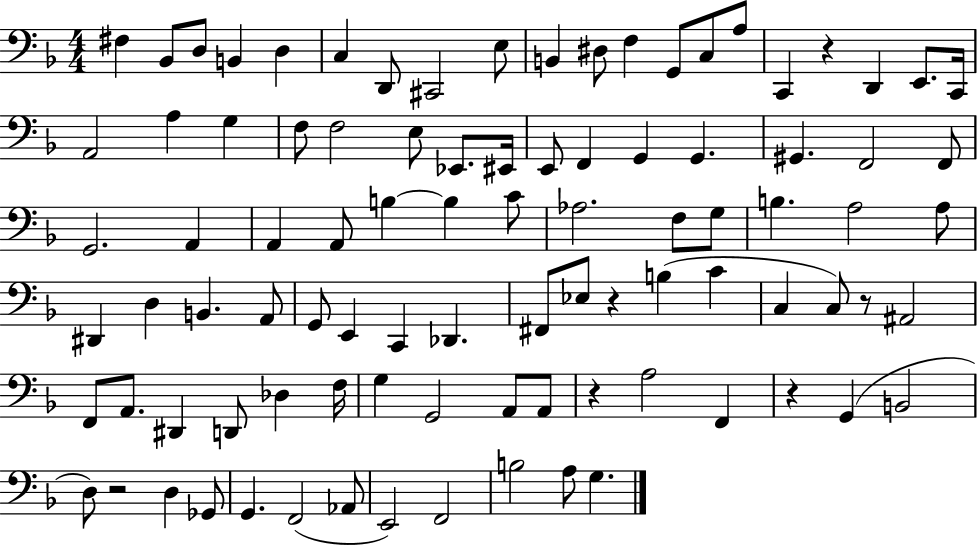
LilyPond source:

{
  \clef bass
  \numericTimeSignature
  \time 4/4
  \key f \major
  fis4 bes,8 d8 b,4 d4 | c4 d,8 cis,2 e8 | b,4 dis8 f4 g,8 c8 a8 | c,4 r4 d,4 e,8. c,16 | \break a,2 a4 g4 | f8 f2 e8 ees,8. eis,16 | e,8 f,4 g,4 g,4. | gis,4. f,2 f,8 | \break g,2. a,4 | a,4 a,8 b4~ b4 c'8 | aes2. f8 g8 | b4. a2 a8 | \break dis,4 d4 b,4. a,8 | g,8 e,4 c,4 des,4. | fis,8 ees8 r4 b4( c'4 | c4 c8) r8 ais,2 | \break f,8 a,8. dis,4 d,8 des4 f16 | g4 g,2 a,8 a,8 | r4 a2 f,4 | r4 g,4( b,2 | \break d8) r2 d4 ges,8 | g,4. f,2( aes,8 | e,2) f,2 | b2 a8 g4. | \break \bar "|."
}